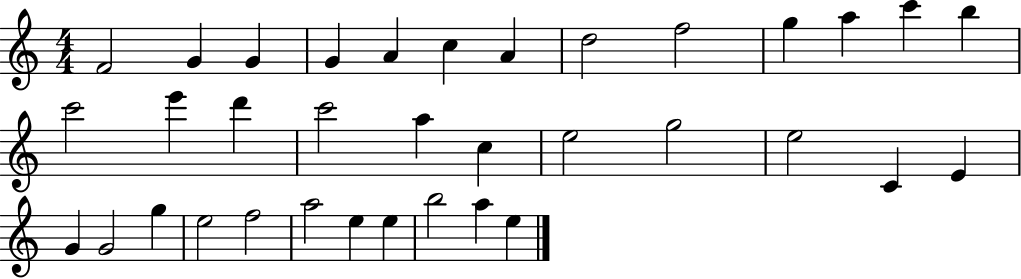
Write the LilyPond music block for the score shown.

{
  \clef treble
  \numericTimeSignature
  \time 4/4
  \key c \major
  f'2 g'4 g'4 | g'4 a'4 c''4 a'4 | d''2 f''2 | g''4 a''4 c'''4 b''4 | \break c'''2 e'''4 d'''4 | c'''2 a''4 c''4 | e''2 g''2 | e''2 c'4 e'4 | \break g'4 g'2 g''4 | e''2 f''2 | a''2 e''4 e''4 | b''2 a''4 e''4 | \break \bar "|."
}